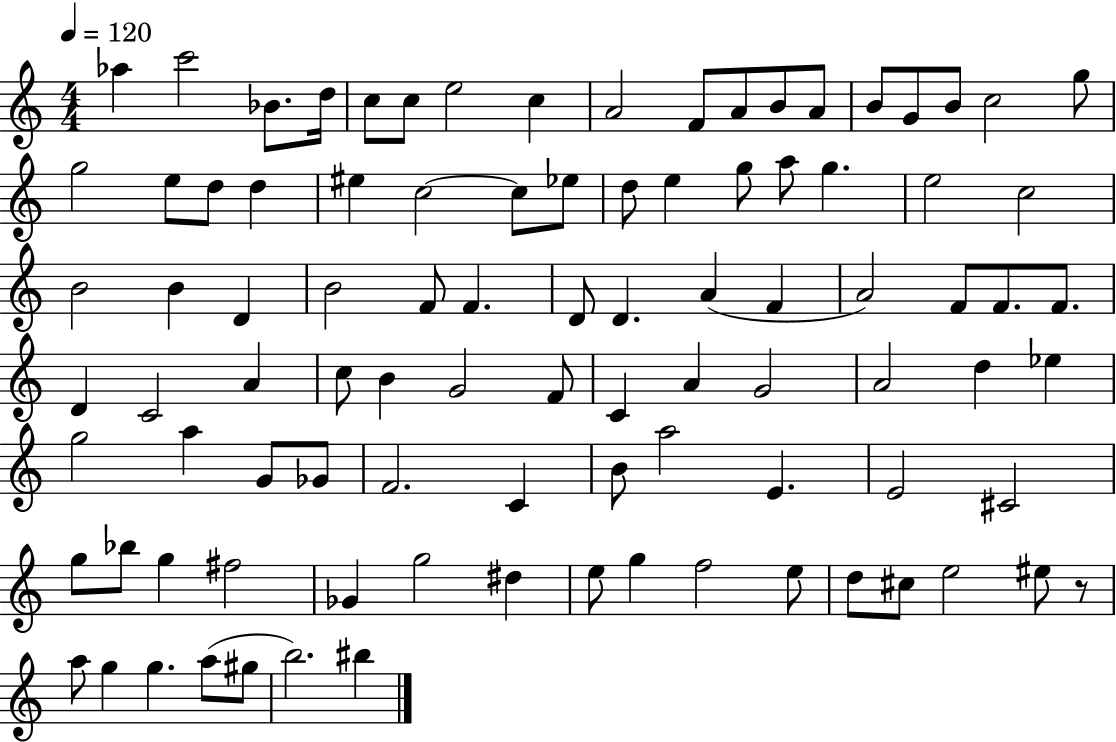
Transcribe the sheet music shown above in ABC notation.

X:1
T:
M:4/4
L:1/8
Q:1/4=120
K:C
_a2 c'4 _B3/2 d/2 | c c e4 c2 | A4 F A B A | B G B c4 g |
g4 e d d2 | ^e2 c4- c _e | d e2 g a g3 | e4 c4 |
B4 B2 D2 | B4 F F3 | D D3 (A2 F2 | A4) F F3/2 F3/2 |
D2 C4 A2 | c B2 G4 F | C2 A2 G4 | A4 d2 _e2 |
g4 a2 G _G | F6 C2 | B a4 E3 | E4 ^C4 |
g _b g2 ^f4 | _G2 =g4 ^d2 | e g2 f4 e | d ^c e4 ^e z |
a g2 g3 (a ^g | b6) ^b2 |]